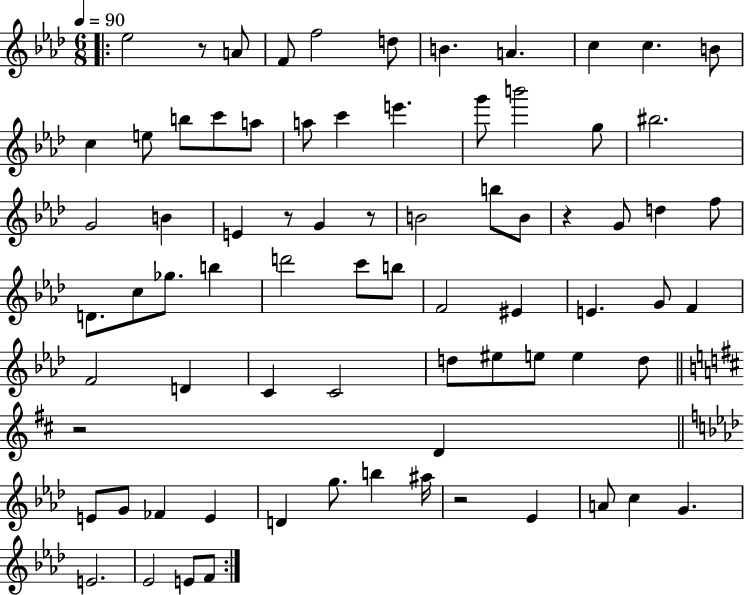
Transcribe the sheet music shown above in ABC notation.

X:1
T:
M:6/8
L:1/8
Q:1/4=90
K:Ab
|: e4 z =A | F f4 =d | =B3 =A3 | c2 c3 =B |
c2 =e =b c' =a | =a c'2 =e'3 | g' =b'4 g | ^b6 |
G4 =B2 | =E2 z G2 z | =B4 =b =B | z2 G =d2 f |
=D3/2 c _g3/2 =b2 | =d'4 c' =b | F4 ^E2 | =E3 G F2 |
F4 =D2 | C2 C4 | =d ^e =e =e2 =d ||
K:Bm
z4 D2 ||
K:Fm
=E G _F2 =E2 | =D2 g3/2 =b2 ^a/2 | z4 E2 | =A c2 G3 |
=E6 | E4 =E F :|